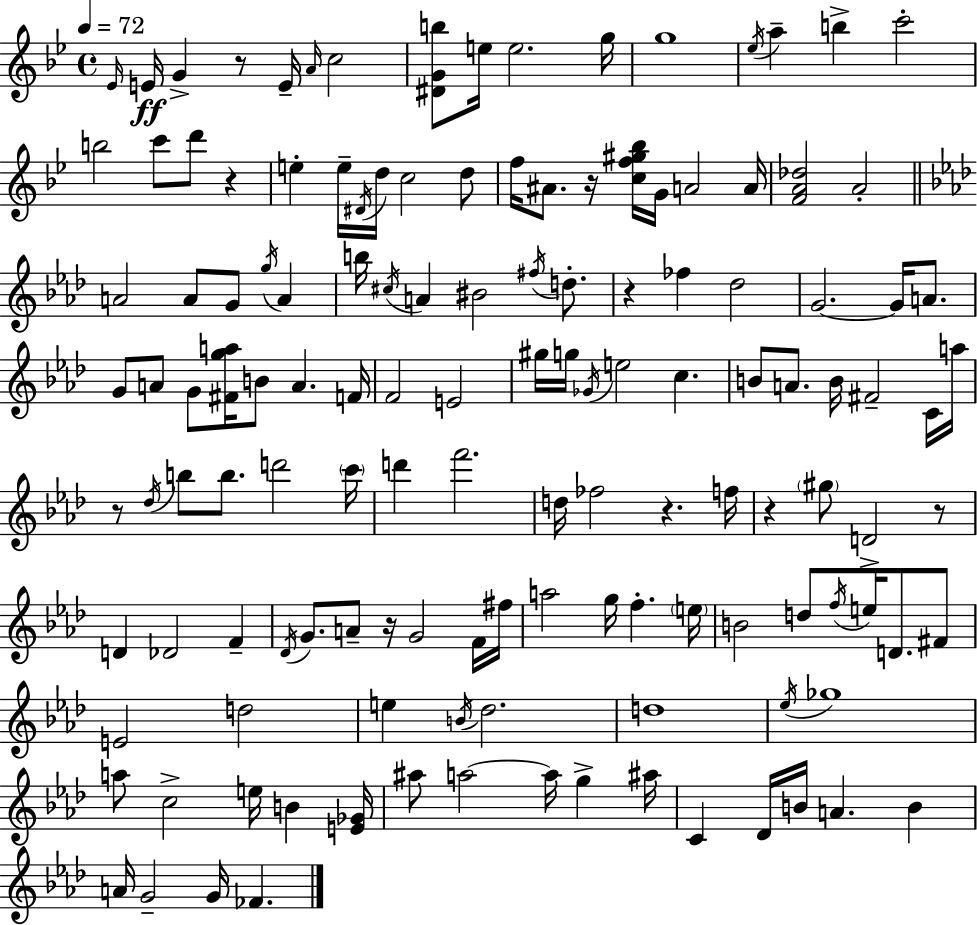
{
  \clef treble
  \time 4/4
  \defaultTimeSignature
  \key g \minor
  \tempo 4 = 72
  \grace { ees'16 }\ff e'16 g'4-> r8 e'16-- \grace { a'16 } c''2 | <dis' g' b''>8 e''16 e''2. g''16 | g''1 | \acciaccatura { ees''16 } a''4-- b''4-> c'''2-. | \break b''2 c'''8 d'''8 r4 | e''4-. e''16-- \acciaccatura { dis'16 } d''16 c''2 d''8 | f''16 ais'8. r16 <c'' f'' gis'' bes''>16 g'16 a'2 a'16 | <f' a' des''>2 a'2-. | \break \bar "||" \break \key aes \major a'2 a'8 g'8 \acciaccatura { g''16 } a'4 | b''16 \acciaccatura { cis''16 } a'4 bis'2 \acciaccatura { fis''16 } d''8.-. | r4 fes''4 des''2 | g'2.~ g'16 a'8. | \break g'8 a'8 g'8 <fis' g'' a''>16 b'8 a'4. f'16 | f'2 e'2 | gis''16 g''16 \acciaccatura { ges'16 } e''2 c''4. | b'8 a'8. b'16 fis'2-- c'16 a''16 | \break r8 \acciaccatura { des''16 } b''8 b''8. d'''2 \parenthesize c'''16 | d'''4 f'''2. | d''16 fes''2 r4. f''16 | r4 \parenthesize gis''8 d'2-> r8 | \break d'4 des'2 f'4-- | \acciaccatura { des'16 } g'8. a'8-- r16 g'2 f'16 fis''16 | a''2 g''16 f''4.-. \parenthesize e''16 | b'2 d''8 \acciaccatura { f''16 } e''16 d'8. fis'8 | \break e'2 d''2 | e''4 \acciaccatura { b'16 } des''2. | d''1 | \acciaccatura { ees''16 } ges''1 | \break a''8 c''2-> e''16 b'4 <e' ges'>16 | ais''8 a''2~ a''16 g''4-> ais''16 | c'4 des'16 b'16 a'4. b'4 | a'16 g'2-- g'16 fes'4. | \break \bar "|."
}